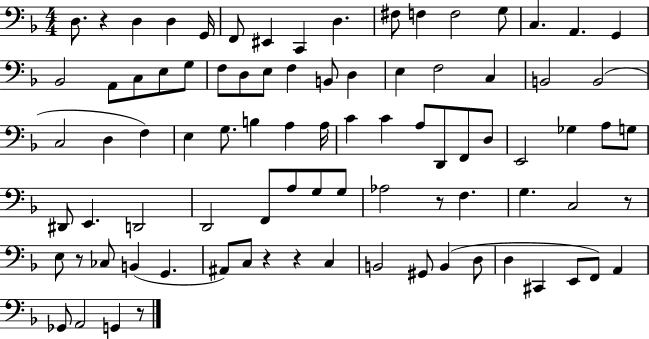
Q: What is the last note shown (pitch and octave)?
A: G2